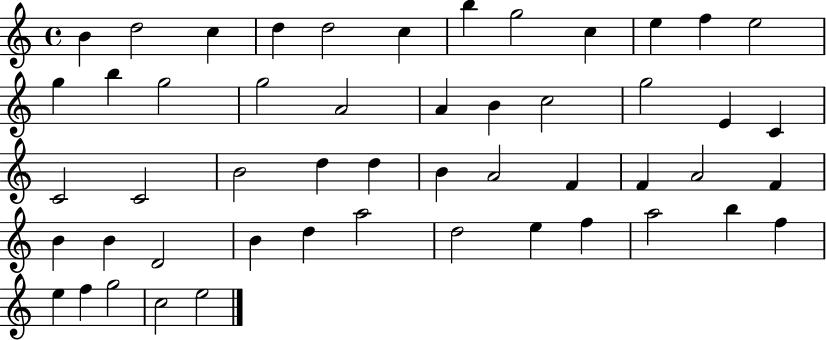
X:1
T:
M:C
L:1/8
K:C
B2 d4 c2 | d2 d4 c2 | b2 g4 c2 | e2 f2 e4 |
g2 b2 g4 | g4 A4 | A2 B2 c4 | g4 E2 C2 |
C4 C4 | B4 d2 d2 | B2 A4 F2 | F2 A4 F2 |
B2 B2 D4 | B2 d2 a4 | d4 e2 f2 | a4 b2 f2 |
e2 f2 g4 | c4 e4 |]